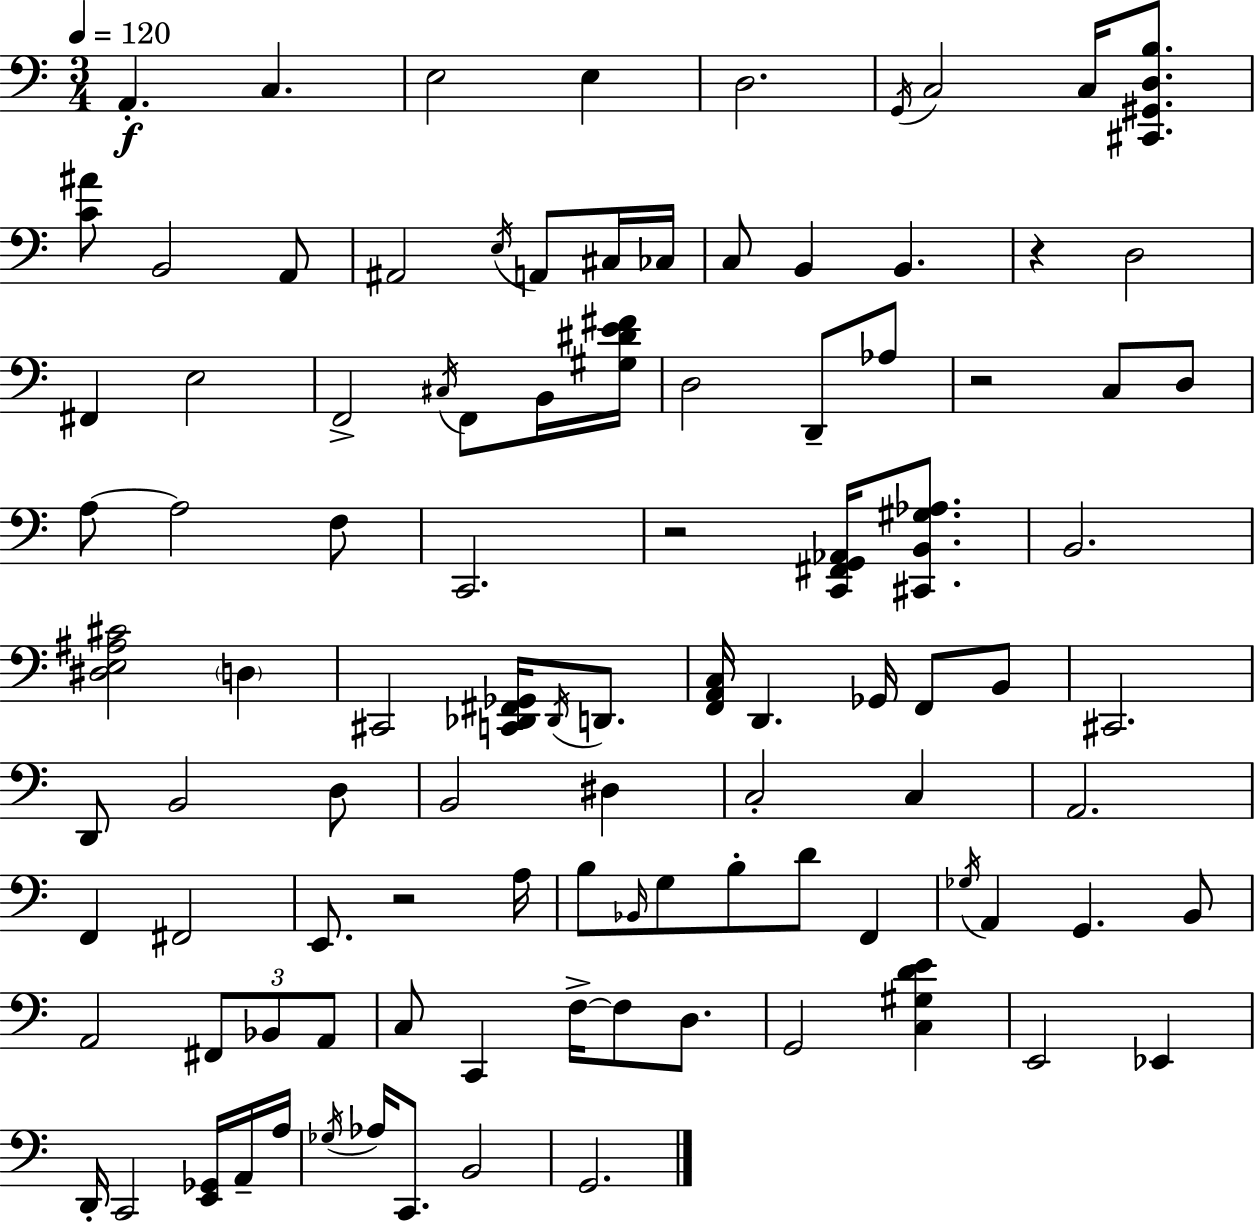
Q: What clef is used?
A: bass